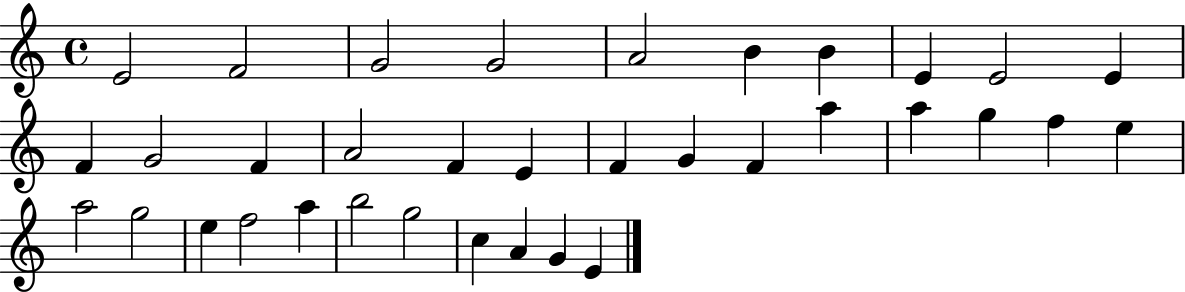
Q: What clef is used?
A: treble